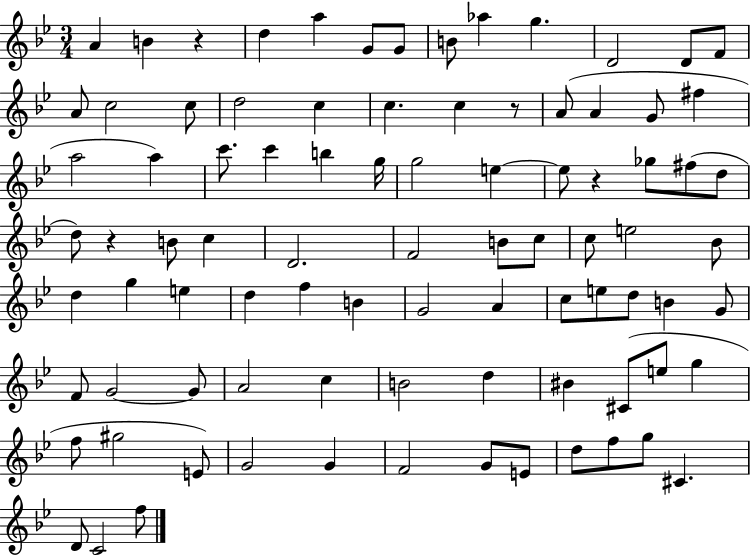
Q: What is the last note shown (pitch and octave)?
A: F5